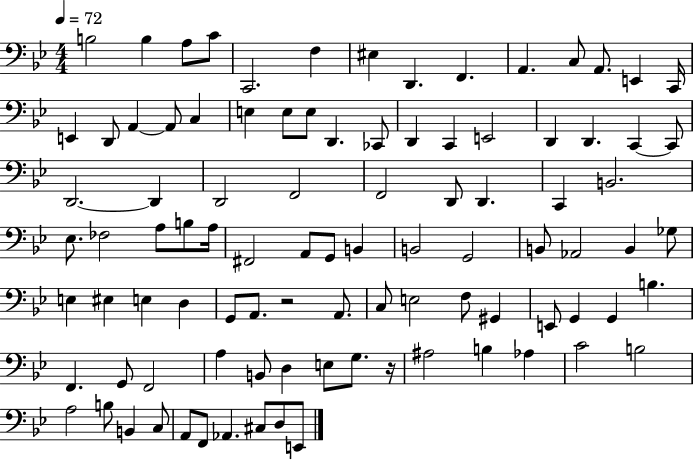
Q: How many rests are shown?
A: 2